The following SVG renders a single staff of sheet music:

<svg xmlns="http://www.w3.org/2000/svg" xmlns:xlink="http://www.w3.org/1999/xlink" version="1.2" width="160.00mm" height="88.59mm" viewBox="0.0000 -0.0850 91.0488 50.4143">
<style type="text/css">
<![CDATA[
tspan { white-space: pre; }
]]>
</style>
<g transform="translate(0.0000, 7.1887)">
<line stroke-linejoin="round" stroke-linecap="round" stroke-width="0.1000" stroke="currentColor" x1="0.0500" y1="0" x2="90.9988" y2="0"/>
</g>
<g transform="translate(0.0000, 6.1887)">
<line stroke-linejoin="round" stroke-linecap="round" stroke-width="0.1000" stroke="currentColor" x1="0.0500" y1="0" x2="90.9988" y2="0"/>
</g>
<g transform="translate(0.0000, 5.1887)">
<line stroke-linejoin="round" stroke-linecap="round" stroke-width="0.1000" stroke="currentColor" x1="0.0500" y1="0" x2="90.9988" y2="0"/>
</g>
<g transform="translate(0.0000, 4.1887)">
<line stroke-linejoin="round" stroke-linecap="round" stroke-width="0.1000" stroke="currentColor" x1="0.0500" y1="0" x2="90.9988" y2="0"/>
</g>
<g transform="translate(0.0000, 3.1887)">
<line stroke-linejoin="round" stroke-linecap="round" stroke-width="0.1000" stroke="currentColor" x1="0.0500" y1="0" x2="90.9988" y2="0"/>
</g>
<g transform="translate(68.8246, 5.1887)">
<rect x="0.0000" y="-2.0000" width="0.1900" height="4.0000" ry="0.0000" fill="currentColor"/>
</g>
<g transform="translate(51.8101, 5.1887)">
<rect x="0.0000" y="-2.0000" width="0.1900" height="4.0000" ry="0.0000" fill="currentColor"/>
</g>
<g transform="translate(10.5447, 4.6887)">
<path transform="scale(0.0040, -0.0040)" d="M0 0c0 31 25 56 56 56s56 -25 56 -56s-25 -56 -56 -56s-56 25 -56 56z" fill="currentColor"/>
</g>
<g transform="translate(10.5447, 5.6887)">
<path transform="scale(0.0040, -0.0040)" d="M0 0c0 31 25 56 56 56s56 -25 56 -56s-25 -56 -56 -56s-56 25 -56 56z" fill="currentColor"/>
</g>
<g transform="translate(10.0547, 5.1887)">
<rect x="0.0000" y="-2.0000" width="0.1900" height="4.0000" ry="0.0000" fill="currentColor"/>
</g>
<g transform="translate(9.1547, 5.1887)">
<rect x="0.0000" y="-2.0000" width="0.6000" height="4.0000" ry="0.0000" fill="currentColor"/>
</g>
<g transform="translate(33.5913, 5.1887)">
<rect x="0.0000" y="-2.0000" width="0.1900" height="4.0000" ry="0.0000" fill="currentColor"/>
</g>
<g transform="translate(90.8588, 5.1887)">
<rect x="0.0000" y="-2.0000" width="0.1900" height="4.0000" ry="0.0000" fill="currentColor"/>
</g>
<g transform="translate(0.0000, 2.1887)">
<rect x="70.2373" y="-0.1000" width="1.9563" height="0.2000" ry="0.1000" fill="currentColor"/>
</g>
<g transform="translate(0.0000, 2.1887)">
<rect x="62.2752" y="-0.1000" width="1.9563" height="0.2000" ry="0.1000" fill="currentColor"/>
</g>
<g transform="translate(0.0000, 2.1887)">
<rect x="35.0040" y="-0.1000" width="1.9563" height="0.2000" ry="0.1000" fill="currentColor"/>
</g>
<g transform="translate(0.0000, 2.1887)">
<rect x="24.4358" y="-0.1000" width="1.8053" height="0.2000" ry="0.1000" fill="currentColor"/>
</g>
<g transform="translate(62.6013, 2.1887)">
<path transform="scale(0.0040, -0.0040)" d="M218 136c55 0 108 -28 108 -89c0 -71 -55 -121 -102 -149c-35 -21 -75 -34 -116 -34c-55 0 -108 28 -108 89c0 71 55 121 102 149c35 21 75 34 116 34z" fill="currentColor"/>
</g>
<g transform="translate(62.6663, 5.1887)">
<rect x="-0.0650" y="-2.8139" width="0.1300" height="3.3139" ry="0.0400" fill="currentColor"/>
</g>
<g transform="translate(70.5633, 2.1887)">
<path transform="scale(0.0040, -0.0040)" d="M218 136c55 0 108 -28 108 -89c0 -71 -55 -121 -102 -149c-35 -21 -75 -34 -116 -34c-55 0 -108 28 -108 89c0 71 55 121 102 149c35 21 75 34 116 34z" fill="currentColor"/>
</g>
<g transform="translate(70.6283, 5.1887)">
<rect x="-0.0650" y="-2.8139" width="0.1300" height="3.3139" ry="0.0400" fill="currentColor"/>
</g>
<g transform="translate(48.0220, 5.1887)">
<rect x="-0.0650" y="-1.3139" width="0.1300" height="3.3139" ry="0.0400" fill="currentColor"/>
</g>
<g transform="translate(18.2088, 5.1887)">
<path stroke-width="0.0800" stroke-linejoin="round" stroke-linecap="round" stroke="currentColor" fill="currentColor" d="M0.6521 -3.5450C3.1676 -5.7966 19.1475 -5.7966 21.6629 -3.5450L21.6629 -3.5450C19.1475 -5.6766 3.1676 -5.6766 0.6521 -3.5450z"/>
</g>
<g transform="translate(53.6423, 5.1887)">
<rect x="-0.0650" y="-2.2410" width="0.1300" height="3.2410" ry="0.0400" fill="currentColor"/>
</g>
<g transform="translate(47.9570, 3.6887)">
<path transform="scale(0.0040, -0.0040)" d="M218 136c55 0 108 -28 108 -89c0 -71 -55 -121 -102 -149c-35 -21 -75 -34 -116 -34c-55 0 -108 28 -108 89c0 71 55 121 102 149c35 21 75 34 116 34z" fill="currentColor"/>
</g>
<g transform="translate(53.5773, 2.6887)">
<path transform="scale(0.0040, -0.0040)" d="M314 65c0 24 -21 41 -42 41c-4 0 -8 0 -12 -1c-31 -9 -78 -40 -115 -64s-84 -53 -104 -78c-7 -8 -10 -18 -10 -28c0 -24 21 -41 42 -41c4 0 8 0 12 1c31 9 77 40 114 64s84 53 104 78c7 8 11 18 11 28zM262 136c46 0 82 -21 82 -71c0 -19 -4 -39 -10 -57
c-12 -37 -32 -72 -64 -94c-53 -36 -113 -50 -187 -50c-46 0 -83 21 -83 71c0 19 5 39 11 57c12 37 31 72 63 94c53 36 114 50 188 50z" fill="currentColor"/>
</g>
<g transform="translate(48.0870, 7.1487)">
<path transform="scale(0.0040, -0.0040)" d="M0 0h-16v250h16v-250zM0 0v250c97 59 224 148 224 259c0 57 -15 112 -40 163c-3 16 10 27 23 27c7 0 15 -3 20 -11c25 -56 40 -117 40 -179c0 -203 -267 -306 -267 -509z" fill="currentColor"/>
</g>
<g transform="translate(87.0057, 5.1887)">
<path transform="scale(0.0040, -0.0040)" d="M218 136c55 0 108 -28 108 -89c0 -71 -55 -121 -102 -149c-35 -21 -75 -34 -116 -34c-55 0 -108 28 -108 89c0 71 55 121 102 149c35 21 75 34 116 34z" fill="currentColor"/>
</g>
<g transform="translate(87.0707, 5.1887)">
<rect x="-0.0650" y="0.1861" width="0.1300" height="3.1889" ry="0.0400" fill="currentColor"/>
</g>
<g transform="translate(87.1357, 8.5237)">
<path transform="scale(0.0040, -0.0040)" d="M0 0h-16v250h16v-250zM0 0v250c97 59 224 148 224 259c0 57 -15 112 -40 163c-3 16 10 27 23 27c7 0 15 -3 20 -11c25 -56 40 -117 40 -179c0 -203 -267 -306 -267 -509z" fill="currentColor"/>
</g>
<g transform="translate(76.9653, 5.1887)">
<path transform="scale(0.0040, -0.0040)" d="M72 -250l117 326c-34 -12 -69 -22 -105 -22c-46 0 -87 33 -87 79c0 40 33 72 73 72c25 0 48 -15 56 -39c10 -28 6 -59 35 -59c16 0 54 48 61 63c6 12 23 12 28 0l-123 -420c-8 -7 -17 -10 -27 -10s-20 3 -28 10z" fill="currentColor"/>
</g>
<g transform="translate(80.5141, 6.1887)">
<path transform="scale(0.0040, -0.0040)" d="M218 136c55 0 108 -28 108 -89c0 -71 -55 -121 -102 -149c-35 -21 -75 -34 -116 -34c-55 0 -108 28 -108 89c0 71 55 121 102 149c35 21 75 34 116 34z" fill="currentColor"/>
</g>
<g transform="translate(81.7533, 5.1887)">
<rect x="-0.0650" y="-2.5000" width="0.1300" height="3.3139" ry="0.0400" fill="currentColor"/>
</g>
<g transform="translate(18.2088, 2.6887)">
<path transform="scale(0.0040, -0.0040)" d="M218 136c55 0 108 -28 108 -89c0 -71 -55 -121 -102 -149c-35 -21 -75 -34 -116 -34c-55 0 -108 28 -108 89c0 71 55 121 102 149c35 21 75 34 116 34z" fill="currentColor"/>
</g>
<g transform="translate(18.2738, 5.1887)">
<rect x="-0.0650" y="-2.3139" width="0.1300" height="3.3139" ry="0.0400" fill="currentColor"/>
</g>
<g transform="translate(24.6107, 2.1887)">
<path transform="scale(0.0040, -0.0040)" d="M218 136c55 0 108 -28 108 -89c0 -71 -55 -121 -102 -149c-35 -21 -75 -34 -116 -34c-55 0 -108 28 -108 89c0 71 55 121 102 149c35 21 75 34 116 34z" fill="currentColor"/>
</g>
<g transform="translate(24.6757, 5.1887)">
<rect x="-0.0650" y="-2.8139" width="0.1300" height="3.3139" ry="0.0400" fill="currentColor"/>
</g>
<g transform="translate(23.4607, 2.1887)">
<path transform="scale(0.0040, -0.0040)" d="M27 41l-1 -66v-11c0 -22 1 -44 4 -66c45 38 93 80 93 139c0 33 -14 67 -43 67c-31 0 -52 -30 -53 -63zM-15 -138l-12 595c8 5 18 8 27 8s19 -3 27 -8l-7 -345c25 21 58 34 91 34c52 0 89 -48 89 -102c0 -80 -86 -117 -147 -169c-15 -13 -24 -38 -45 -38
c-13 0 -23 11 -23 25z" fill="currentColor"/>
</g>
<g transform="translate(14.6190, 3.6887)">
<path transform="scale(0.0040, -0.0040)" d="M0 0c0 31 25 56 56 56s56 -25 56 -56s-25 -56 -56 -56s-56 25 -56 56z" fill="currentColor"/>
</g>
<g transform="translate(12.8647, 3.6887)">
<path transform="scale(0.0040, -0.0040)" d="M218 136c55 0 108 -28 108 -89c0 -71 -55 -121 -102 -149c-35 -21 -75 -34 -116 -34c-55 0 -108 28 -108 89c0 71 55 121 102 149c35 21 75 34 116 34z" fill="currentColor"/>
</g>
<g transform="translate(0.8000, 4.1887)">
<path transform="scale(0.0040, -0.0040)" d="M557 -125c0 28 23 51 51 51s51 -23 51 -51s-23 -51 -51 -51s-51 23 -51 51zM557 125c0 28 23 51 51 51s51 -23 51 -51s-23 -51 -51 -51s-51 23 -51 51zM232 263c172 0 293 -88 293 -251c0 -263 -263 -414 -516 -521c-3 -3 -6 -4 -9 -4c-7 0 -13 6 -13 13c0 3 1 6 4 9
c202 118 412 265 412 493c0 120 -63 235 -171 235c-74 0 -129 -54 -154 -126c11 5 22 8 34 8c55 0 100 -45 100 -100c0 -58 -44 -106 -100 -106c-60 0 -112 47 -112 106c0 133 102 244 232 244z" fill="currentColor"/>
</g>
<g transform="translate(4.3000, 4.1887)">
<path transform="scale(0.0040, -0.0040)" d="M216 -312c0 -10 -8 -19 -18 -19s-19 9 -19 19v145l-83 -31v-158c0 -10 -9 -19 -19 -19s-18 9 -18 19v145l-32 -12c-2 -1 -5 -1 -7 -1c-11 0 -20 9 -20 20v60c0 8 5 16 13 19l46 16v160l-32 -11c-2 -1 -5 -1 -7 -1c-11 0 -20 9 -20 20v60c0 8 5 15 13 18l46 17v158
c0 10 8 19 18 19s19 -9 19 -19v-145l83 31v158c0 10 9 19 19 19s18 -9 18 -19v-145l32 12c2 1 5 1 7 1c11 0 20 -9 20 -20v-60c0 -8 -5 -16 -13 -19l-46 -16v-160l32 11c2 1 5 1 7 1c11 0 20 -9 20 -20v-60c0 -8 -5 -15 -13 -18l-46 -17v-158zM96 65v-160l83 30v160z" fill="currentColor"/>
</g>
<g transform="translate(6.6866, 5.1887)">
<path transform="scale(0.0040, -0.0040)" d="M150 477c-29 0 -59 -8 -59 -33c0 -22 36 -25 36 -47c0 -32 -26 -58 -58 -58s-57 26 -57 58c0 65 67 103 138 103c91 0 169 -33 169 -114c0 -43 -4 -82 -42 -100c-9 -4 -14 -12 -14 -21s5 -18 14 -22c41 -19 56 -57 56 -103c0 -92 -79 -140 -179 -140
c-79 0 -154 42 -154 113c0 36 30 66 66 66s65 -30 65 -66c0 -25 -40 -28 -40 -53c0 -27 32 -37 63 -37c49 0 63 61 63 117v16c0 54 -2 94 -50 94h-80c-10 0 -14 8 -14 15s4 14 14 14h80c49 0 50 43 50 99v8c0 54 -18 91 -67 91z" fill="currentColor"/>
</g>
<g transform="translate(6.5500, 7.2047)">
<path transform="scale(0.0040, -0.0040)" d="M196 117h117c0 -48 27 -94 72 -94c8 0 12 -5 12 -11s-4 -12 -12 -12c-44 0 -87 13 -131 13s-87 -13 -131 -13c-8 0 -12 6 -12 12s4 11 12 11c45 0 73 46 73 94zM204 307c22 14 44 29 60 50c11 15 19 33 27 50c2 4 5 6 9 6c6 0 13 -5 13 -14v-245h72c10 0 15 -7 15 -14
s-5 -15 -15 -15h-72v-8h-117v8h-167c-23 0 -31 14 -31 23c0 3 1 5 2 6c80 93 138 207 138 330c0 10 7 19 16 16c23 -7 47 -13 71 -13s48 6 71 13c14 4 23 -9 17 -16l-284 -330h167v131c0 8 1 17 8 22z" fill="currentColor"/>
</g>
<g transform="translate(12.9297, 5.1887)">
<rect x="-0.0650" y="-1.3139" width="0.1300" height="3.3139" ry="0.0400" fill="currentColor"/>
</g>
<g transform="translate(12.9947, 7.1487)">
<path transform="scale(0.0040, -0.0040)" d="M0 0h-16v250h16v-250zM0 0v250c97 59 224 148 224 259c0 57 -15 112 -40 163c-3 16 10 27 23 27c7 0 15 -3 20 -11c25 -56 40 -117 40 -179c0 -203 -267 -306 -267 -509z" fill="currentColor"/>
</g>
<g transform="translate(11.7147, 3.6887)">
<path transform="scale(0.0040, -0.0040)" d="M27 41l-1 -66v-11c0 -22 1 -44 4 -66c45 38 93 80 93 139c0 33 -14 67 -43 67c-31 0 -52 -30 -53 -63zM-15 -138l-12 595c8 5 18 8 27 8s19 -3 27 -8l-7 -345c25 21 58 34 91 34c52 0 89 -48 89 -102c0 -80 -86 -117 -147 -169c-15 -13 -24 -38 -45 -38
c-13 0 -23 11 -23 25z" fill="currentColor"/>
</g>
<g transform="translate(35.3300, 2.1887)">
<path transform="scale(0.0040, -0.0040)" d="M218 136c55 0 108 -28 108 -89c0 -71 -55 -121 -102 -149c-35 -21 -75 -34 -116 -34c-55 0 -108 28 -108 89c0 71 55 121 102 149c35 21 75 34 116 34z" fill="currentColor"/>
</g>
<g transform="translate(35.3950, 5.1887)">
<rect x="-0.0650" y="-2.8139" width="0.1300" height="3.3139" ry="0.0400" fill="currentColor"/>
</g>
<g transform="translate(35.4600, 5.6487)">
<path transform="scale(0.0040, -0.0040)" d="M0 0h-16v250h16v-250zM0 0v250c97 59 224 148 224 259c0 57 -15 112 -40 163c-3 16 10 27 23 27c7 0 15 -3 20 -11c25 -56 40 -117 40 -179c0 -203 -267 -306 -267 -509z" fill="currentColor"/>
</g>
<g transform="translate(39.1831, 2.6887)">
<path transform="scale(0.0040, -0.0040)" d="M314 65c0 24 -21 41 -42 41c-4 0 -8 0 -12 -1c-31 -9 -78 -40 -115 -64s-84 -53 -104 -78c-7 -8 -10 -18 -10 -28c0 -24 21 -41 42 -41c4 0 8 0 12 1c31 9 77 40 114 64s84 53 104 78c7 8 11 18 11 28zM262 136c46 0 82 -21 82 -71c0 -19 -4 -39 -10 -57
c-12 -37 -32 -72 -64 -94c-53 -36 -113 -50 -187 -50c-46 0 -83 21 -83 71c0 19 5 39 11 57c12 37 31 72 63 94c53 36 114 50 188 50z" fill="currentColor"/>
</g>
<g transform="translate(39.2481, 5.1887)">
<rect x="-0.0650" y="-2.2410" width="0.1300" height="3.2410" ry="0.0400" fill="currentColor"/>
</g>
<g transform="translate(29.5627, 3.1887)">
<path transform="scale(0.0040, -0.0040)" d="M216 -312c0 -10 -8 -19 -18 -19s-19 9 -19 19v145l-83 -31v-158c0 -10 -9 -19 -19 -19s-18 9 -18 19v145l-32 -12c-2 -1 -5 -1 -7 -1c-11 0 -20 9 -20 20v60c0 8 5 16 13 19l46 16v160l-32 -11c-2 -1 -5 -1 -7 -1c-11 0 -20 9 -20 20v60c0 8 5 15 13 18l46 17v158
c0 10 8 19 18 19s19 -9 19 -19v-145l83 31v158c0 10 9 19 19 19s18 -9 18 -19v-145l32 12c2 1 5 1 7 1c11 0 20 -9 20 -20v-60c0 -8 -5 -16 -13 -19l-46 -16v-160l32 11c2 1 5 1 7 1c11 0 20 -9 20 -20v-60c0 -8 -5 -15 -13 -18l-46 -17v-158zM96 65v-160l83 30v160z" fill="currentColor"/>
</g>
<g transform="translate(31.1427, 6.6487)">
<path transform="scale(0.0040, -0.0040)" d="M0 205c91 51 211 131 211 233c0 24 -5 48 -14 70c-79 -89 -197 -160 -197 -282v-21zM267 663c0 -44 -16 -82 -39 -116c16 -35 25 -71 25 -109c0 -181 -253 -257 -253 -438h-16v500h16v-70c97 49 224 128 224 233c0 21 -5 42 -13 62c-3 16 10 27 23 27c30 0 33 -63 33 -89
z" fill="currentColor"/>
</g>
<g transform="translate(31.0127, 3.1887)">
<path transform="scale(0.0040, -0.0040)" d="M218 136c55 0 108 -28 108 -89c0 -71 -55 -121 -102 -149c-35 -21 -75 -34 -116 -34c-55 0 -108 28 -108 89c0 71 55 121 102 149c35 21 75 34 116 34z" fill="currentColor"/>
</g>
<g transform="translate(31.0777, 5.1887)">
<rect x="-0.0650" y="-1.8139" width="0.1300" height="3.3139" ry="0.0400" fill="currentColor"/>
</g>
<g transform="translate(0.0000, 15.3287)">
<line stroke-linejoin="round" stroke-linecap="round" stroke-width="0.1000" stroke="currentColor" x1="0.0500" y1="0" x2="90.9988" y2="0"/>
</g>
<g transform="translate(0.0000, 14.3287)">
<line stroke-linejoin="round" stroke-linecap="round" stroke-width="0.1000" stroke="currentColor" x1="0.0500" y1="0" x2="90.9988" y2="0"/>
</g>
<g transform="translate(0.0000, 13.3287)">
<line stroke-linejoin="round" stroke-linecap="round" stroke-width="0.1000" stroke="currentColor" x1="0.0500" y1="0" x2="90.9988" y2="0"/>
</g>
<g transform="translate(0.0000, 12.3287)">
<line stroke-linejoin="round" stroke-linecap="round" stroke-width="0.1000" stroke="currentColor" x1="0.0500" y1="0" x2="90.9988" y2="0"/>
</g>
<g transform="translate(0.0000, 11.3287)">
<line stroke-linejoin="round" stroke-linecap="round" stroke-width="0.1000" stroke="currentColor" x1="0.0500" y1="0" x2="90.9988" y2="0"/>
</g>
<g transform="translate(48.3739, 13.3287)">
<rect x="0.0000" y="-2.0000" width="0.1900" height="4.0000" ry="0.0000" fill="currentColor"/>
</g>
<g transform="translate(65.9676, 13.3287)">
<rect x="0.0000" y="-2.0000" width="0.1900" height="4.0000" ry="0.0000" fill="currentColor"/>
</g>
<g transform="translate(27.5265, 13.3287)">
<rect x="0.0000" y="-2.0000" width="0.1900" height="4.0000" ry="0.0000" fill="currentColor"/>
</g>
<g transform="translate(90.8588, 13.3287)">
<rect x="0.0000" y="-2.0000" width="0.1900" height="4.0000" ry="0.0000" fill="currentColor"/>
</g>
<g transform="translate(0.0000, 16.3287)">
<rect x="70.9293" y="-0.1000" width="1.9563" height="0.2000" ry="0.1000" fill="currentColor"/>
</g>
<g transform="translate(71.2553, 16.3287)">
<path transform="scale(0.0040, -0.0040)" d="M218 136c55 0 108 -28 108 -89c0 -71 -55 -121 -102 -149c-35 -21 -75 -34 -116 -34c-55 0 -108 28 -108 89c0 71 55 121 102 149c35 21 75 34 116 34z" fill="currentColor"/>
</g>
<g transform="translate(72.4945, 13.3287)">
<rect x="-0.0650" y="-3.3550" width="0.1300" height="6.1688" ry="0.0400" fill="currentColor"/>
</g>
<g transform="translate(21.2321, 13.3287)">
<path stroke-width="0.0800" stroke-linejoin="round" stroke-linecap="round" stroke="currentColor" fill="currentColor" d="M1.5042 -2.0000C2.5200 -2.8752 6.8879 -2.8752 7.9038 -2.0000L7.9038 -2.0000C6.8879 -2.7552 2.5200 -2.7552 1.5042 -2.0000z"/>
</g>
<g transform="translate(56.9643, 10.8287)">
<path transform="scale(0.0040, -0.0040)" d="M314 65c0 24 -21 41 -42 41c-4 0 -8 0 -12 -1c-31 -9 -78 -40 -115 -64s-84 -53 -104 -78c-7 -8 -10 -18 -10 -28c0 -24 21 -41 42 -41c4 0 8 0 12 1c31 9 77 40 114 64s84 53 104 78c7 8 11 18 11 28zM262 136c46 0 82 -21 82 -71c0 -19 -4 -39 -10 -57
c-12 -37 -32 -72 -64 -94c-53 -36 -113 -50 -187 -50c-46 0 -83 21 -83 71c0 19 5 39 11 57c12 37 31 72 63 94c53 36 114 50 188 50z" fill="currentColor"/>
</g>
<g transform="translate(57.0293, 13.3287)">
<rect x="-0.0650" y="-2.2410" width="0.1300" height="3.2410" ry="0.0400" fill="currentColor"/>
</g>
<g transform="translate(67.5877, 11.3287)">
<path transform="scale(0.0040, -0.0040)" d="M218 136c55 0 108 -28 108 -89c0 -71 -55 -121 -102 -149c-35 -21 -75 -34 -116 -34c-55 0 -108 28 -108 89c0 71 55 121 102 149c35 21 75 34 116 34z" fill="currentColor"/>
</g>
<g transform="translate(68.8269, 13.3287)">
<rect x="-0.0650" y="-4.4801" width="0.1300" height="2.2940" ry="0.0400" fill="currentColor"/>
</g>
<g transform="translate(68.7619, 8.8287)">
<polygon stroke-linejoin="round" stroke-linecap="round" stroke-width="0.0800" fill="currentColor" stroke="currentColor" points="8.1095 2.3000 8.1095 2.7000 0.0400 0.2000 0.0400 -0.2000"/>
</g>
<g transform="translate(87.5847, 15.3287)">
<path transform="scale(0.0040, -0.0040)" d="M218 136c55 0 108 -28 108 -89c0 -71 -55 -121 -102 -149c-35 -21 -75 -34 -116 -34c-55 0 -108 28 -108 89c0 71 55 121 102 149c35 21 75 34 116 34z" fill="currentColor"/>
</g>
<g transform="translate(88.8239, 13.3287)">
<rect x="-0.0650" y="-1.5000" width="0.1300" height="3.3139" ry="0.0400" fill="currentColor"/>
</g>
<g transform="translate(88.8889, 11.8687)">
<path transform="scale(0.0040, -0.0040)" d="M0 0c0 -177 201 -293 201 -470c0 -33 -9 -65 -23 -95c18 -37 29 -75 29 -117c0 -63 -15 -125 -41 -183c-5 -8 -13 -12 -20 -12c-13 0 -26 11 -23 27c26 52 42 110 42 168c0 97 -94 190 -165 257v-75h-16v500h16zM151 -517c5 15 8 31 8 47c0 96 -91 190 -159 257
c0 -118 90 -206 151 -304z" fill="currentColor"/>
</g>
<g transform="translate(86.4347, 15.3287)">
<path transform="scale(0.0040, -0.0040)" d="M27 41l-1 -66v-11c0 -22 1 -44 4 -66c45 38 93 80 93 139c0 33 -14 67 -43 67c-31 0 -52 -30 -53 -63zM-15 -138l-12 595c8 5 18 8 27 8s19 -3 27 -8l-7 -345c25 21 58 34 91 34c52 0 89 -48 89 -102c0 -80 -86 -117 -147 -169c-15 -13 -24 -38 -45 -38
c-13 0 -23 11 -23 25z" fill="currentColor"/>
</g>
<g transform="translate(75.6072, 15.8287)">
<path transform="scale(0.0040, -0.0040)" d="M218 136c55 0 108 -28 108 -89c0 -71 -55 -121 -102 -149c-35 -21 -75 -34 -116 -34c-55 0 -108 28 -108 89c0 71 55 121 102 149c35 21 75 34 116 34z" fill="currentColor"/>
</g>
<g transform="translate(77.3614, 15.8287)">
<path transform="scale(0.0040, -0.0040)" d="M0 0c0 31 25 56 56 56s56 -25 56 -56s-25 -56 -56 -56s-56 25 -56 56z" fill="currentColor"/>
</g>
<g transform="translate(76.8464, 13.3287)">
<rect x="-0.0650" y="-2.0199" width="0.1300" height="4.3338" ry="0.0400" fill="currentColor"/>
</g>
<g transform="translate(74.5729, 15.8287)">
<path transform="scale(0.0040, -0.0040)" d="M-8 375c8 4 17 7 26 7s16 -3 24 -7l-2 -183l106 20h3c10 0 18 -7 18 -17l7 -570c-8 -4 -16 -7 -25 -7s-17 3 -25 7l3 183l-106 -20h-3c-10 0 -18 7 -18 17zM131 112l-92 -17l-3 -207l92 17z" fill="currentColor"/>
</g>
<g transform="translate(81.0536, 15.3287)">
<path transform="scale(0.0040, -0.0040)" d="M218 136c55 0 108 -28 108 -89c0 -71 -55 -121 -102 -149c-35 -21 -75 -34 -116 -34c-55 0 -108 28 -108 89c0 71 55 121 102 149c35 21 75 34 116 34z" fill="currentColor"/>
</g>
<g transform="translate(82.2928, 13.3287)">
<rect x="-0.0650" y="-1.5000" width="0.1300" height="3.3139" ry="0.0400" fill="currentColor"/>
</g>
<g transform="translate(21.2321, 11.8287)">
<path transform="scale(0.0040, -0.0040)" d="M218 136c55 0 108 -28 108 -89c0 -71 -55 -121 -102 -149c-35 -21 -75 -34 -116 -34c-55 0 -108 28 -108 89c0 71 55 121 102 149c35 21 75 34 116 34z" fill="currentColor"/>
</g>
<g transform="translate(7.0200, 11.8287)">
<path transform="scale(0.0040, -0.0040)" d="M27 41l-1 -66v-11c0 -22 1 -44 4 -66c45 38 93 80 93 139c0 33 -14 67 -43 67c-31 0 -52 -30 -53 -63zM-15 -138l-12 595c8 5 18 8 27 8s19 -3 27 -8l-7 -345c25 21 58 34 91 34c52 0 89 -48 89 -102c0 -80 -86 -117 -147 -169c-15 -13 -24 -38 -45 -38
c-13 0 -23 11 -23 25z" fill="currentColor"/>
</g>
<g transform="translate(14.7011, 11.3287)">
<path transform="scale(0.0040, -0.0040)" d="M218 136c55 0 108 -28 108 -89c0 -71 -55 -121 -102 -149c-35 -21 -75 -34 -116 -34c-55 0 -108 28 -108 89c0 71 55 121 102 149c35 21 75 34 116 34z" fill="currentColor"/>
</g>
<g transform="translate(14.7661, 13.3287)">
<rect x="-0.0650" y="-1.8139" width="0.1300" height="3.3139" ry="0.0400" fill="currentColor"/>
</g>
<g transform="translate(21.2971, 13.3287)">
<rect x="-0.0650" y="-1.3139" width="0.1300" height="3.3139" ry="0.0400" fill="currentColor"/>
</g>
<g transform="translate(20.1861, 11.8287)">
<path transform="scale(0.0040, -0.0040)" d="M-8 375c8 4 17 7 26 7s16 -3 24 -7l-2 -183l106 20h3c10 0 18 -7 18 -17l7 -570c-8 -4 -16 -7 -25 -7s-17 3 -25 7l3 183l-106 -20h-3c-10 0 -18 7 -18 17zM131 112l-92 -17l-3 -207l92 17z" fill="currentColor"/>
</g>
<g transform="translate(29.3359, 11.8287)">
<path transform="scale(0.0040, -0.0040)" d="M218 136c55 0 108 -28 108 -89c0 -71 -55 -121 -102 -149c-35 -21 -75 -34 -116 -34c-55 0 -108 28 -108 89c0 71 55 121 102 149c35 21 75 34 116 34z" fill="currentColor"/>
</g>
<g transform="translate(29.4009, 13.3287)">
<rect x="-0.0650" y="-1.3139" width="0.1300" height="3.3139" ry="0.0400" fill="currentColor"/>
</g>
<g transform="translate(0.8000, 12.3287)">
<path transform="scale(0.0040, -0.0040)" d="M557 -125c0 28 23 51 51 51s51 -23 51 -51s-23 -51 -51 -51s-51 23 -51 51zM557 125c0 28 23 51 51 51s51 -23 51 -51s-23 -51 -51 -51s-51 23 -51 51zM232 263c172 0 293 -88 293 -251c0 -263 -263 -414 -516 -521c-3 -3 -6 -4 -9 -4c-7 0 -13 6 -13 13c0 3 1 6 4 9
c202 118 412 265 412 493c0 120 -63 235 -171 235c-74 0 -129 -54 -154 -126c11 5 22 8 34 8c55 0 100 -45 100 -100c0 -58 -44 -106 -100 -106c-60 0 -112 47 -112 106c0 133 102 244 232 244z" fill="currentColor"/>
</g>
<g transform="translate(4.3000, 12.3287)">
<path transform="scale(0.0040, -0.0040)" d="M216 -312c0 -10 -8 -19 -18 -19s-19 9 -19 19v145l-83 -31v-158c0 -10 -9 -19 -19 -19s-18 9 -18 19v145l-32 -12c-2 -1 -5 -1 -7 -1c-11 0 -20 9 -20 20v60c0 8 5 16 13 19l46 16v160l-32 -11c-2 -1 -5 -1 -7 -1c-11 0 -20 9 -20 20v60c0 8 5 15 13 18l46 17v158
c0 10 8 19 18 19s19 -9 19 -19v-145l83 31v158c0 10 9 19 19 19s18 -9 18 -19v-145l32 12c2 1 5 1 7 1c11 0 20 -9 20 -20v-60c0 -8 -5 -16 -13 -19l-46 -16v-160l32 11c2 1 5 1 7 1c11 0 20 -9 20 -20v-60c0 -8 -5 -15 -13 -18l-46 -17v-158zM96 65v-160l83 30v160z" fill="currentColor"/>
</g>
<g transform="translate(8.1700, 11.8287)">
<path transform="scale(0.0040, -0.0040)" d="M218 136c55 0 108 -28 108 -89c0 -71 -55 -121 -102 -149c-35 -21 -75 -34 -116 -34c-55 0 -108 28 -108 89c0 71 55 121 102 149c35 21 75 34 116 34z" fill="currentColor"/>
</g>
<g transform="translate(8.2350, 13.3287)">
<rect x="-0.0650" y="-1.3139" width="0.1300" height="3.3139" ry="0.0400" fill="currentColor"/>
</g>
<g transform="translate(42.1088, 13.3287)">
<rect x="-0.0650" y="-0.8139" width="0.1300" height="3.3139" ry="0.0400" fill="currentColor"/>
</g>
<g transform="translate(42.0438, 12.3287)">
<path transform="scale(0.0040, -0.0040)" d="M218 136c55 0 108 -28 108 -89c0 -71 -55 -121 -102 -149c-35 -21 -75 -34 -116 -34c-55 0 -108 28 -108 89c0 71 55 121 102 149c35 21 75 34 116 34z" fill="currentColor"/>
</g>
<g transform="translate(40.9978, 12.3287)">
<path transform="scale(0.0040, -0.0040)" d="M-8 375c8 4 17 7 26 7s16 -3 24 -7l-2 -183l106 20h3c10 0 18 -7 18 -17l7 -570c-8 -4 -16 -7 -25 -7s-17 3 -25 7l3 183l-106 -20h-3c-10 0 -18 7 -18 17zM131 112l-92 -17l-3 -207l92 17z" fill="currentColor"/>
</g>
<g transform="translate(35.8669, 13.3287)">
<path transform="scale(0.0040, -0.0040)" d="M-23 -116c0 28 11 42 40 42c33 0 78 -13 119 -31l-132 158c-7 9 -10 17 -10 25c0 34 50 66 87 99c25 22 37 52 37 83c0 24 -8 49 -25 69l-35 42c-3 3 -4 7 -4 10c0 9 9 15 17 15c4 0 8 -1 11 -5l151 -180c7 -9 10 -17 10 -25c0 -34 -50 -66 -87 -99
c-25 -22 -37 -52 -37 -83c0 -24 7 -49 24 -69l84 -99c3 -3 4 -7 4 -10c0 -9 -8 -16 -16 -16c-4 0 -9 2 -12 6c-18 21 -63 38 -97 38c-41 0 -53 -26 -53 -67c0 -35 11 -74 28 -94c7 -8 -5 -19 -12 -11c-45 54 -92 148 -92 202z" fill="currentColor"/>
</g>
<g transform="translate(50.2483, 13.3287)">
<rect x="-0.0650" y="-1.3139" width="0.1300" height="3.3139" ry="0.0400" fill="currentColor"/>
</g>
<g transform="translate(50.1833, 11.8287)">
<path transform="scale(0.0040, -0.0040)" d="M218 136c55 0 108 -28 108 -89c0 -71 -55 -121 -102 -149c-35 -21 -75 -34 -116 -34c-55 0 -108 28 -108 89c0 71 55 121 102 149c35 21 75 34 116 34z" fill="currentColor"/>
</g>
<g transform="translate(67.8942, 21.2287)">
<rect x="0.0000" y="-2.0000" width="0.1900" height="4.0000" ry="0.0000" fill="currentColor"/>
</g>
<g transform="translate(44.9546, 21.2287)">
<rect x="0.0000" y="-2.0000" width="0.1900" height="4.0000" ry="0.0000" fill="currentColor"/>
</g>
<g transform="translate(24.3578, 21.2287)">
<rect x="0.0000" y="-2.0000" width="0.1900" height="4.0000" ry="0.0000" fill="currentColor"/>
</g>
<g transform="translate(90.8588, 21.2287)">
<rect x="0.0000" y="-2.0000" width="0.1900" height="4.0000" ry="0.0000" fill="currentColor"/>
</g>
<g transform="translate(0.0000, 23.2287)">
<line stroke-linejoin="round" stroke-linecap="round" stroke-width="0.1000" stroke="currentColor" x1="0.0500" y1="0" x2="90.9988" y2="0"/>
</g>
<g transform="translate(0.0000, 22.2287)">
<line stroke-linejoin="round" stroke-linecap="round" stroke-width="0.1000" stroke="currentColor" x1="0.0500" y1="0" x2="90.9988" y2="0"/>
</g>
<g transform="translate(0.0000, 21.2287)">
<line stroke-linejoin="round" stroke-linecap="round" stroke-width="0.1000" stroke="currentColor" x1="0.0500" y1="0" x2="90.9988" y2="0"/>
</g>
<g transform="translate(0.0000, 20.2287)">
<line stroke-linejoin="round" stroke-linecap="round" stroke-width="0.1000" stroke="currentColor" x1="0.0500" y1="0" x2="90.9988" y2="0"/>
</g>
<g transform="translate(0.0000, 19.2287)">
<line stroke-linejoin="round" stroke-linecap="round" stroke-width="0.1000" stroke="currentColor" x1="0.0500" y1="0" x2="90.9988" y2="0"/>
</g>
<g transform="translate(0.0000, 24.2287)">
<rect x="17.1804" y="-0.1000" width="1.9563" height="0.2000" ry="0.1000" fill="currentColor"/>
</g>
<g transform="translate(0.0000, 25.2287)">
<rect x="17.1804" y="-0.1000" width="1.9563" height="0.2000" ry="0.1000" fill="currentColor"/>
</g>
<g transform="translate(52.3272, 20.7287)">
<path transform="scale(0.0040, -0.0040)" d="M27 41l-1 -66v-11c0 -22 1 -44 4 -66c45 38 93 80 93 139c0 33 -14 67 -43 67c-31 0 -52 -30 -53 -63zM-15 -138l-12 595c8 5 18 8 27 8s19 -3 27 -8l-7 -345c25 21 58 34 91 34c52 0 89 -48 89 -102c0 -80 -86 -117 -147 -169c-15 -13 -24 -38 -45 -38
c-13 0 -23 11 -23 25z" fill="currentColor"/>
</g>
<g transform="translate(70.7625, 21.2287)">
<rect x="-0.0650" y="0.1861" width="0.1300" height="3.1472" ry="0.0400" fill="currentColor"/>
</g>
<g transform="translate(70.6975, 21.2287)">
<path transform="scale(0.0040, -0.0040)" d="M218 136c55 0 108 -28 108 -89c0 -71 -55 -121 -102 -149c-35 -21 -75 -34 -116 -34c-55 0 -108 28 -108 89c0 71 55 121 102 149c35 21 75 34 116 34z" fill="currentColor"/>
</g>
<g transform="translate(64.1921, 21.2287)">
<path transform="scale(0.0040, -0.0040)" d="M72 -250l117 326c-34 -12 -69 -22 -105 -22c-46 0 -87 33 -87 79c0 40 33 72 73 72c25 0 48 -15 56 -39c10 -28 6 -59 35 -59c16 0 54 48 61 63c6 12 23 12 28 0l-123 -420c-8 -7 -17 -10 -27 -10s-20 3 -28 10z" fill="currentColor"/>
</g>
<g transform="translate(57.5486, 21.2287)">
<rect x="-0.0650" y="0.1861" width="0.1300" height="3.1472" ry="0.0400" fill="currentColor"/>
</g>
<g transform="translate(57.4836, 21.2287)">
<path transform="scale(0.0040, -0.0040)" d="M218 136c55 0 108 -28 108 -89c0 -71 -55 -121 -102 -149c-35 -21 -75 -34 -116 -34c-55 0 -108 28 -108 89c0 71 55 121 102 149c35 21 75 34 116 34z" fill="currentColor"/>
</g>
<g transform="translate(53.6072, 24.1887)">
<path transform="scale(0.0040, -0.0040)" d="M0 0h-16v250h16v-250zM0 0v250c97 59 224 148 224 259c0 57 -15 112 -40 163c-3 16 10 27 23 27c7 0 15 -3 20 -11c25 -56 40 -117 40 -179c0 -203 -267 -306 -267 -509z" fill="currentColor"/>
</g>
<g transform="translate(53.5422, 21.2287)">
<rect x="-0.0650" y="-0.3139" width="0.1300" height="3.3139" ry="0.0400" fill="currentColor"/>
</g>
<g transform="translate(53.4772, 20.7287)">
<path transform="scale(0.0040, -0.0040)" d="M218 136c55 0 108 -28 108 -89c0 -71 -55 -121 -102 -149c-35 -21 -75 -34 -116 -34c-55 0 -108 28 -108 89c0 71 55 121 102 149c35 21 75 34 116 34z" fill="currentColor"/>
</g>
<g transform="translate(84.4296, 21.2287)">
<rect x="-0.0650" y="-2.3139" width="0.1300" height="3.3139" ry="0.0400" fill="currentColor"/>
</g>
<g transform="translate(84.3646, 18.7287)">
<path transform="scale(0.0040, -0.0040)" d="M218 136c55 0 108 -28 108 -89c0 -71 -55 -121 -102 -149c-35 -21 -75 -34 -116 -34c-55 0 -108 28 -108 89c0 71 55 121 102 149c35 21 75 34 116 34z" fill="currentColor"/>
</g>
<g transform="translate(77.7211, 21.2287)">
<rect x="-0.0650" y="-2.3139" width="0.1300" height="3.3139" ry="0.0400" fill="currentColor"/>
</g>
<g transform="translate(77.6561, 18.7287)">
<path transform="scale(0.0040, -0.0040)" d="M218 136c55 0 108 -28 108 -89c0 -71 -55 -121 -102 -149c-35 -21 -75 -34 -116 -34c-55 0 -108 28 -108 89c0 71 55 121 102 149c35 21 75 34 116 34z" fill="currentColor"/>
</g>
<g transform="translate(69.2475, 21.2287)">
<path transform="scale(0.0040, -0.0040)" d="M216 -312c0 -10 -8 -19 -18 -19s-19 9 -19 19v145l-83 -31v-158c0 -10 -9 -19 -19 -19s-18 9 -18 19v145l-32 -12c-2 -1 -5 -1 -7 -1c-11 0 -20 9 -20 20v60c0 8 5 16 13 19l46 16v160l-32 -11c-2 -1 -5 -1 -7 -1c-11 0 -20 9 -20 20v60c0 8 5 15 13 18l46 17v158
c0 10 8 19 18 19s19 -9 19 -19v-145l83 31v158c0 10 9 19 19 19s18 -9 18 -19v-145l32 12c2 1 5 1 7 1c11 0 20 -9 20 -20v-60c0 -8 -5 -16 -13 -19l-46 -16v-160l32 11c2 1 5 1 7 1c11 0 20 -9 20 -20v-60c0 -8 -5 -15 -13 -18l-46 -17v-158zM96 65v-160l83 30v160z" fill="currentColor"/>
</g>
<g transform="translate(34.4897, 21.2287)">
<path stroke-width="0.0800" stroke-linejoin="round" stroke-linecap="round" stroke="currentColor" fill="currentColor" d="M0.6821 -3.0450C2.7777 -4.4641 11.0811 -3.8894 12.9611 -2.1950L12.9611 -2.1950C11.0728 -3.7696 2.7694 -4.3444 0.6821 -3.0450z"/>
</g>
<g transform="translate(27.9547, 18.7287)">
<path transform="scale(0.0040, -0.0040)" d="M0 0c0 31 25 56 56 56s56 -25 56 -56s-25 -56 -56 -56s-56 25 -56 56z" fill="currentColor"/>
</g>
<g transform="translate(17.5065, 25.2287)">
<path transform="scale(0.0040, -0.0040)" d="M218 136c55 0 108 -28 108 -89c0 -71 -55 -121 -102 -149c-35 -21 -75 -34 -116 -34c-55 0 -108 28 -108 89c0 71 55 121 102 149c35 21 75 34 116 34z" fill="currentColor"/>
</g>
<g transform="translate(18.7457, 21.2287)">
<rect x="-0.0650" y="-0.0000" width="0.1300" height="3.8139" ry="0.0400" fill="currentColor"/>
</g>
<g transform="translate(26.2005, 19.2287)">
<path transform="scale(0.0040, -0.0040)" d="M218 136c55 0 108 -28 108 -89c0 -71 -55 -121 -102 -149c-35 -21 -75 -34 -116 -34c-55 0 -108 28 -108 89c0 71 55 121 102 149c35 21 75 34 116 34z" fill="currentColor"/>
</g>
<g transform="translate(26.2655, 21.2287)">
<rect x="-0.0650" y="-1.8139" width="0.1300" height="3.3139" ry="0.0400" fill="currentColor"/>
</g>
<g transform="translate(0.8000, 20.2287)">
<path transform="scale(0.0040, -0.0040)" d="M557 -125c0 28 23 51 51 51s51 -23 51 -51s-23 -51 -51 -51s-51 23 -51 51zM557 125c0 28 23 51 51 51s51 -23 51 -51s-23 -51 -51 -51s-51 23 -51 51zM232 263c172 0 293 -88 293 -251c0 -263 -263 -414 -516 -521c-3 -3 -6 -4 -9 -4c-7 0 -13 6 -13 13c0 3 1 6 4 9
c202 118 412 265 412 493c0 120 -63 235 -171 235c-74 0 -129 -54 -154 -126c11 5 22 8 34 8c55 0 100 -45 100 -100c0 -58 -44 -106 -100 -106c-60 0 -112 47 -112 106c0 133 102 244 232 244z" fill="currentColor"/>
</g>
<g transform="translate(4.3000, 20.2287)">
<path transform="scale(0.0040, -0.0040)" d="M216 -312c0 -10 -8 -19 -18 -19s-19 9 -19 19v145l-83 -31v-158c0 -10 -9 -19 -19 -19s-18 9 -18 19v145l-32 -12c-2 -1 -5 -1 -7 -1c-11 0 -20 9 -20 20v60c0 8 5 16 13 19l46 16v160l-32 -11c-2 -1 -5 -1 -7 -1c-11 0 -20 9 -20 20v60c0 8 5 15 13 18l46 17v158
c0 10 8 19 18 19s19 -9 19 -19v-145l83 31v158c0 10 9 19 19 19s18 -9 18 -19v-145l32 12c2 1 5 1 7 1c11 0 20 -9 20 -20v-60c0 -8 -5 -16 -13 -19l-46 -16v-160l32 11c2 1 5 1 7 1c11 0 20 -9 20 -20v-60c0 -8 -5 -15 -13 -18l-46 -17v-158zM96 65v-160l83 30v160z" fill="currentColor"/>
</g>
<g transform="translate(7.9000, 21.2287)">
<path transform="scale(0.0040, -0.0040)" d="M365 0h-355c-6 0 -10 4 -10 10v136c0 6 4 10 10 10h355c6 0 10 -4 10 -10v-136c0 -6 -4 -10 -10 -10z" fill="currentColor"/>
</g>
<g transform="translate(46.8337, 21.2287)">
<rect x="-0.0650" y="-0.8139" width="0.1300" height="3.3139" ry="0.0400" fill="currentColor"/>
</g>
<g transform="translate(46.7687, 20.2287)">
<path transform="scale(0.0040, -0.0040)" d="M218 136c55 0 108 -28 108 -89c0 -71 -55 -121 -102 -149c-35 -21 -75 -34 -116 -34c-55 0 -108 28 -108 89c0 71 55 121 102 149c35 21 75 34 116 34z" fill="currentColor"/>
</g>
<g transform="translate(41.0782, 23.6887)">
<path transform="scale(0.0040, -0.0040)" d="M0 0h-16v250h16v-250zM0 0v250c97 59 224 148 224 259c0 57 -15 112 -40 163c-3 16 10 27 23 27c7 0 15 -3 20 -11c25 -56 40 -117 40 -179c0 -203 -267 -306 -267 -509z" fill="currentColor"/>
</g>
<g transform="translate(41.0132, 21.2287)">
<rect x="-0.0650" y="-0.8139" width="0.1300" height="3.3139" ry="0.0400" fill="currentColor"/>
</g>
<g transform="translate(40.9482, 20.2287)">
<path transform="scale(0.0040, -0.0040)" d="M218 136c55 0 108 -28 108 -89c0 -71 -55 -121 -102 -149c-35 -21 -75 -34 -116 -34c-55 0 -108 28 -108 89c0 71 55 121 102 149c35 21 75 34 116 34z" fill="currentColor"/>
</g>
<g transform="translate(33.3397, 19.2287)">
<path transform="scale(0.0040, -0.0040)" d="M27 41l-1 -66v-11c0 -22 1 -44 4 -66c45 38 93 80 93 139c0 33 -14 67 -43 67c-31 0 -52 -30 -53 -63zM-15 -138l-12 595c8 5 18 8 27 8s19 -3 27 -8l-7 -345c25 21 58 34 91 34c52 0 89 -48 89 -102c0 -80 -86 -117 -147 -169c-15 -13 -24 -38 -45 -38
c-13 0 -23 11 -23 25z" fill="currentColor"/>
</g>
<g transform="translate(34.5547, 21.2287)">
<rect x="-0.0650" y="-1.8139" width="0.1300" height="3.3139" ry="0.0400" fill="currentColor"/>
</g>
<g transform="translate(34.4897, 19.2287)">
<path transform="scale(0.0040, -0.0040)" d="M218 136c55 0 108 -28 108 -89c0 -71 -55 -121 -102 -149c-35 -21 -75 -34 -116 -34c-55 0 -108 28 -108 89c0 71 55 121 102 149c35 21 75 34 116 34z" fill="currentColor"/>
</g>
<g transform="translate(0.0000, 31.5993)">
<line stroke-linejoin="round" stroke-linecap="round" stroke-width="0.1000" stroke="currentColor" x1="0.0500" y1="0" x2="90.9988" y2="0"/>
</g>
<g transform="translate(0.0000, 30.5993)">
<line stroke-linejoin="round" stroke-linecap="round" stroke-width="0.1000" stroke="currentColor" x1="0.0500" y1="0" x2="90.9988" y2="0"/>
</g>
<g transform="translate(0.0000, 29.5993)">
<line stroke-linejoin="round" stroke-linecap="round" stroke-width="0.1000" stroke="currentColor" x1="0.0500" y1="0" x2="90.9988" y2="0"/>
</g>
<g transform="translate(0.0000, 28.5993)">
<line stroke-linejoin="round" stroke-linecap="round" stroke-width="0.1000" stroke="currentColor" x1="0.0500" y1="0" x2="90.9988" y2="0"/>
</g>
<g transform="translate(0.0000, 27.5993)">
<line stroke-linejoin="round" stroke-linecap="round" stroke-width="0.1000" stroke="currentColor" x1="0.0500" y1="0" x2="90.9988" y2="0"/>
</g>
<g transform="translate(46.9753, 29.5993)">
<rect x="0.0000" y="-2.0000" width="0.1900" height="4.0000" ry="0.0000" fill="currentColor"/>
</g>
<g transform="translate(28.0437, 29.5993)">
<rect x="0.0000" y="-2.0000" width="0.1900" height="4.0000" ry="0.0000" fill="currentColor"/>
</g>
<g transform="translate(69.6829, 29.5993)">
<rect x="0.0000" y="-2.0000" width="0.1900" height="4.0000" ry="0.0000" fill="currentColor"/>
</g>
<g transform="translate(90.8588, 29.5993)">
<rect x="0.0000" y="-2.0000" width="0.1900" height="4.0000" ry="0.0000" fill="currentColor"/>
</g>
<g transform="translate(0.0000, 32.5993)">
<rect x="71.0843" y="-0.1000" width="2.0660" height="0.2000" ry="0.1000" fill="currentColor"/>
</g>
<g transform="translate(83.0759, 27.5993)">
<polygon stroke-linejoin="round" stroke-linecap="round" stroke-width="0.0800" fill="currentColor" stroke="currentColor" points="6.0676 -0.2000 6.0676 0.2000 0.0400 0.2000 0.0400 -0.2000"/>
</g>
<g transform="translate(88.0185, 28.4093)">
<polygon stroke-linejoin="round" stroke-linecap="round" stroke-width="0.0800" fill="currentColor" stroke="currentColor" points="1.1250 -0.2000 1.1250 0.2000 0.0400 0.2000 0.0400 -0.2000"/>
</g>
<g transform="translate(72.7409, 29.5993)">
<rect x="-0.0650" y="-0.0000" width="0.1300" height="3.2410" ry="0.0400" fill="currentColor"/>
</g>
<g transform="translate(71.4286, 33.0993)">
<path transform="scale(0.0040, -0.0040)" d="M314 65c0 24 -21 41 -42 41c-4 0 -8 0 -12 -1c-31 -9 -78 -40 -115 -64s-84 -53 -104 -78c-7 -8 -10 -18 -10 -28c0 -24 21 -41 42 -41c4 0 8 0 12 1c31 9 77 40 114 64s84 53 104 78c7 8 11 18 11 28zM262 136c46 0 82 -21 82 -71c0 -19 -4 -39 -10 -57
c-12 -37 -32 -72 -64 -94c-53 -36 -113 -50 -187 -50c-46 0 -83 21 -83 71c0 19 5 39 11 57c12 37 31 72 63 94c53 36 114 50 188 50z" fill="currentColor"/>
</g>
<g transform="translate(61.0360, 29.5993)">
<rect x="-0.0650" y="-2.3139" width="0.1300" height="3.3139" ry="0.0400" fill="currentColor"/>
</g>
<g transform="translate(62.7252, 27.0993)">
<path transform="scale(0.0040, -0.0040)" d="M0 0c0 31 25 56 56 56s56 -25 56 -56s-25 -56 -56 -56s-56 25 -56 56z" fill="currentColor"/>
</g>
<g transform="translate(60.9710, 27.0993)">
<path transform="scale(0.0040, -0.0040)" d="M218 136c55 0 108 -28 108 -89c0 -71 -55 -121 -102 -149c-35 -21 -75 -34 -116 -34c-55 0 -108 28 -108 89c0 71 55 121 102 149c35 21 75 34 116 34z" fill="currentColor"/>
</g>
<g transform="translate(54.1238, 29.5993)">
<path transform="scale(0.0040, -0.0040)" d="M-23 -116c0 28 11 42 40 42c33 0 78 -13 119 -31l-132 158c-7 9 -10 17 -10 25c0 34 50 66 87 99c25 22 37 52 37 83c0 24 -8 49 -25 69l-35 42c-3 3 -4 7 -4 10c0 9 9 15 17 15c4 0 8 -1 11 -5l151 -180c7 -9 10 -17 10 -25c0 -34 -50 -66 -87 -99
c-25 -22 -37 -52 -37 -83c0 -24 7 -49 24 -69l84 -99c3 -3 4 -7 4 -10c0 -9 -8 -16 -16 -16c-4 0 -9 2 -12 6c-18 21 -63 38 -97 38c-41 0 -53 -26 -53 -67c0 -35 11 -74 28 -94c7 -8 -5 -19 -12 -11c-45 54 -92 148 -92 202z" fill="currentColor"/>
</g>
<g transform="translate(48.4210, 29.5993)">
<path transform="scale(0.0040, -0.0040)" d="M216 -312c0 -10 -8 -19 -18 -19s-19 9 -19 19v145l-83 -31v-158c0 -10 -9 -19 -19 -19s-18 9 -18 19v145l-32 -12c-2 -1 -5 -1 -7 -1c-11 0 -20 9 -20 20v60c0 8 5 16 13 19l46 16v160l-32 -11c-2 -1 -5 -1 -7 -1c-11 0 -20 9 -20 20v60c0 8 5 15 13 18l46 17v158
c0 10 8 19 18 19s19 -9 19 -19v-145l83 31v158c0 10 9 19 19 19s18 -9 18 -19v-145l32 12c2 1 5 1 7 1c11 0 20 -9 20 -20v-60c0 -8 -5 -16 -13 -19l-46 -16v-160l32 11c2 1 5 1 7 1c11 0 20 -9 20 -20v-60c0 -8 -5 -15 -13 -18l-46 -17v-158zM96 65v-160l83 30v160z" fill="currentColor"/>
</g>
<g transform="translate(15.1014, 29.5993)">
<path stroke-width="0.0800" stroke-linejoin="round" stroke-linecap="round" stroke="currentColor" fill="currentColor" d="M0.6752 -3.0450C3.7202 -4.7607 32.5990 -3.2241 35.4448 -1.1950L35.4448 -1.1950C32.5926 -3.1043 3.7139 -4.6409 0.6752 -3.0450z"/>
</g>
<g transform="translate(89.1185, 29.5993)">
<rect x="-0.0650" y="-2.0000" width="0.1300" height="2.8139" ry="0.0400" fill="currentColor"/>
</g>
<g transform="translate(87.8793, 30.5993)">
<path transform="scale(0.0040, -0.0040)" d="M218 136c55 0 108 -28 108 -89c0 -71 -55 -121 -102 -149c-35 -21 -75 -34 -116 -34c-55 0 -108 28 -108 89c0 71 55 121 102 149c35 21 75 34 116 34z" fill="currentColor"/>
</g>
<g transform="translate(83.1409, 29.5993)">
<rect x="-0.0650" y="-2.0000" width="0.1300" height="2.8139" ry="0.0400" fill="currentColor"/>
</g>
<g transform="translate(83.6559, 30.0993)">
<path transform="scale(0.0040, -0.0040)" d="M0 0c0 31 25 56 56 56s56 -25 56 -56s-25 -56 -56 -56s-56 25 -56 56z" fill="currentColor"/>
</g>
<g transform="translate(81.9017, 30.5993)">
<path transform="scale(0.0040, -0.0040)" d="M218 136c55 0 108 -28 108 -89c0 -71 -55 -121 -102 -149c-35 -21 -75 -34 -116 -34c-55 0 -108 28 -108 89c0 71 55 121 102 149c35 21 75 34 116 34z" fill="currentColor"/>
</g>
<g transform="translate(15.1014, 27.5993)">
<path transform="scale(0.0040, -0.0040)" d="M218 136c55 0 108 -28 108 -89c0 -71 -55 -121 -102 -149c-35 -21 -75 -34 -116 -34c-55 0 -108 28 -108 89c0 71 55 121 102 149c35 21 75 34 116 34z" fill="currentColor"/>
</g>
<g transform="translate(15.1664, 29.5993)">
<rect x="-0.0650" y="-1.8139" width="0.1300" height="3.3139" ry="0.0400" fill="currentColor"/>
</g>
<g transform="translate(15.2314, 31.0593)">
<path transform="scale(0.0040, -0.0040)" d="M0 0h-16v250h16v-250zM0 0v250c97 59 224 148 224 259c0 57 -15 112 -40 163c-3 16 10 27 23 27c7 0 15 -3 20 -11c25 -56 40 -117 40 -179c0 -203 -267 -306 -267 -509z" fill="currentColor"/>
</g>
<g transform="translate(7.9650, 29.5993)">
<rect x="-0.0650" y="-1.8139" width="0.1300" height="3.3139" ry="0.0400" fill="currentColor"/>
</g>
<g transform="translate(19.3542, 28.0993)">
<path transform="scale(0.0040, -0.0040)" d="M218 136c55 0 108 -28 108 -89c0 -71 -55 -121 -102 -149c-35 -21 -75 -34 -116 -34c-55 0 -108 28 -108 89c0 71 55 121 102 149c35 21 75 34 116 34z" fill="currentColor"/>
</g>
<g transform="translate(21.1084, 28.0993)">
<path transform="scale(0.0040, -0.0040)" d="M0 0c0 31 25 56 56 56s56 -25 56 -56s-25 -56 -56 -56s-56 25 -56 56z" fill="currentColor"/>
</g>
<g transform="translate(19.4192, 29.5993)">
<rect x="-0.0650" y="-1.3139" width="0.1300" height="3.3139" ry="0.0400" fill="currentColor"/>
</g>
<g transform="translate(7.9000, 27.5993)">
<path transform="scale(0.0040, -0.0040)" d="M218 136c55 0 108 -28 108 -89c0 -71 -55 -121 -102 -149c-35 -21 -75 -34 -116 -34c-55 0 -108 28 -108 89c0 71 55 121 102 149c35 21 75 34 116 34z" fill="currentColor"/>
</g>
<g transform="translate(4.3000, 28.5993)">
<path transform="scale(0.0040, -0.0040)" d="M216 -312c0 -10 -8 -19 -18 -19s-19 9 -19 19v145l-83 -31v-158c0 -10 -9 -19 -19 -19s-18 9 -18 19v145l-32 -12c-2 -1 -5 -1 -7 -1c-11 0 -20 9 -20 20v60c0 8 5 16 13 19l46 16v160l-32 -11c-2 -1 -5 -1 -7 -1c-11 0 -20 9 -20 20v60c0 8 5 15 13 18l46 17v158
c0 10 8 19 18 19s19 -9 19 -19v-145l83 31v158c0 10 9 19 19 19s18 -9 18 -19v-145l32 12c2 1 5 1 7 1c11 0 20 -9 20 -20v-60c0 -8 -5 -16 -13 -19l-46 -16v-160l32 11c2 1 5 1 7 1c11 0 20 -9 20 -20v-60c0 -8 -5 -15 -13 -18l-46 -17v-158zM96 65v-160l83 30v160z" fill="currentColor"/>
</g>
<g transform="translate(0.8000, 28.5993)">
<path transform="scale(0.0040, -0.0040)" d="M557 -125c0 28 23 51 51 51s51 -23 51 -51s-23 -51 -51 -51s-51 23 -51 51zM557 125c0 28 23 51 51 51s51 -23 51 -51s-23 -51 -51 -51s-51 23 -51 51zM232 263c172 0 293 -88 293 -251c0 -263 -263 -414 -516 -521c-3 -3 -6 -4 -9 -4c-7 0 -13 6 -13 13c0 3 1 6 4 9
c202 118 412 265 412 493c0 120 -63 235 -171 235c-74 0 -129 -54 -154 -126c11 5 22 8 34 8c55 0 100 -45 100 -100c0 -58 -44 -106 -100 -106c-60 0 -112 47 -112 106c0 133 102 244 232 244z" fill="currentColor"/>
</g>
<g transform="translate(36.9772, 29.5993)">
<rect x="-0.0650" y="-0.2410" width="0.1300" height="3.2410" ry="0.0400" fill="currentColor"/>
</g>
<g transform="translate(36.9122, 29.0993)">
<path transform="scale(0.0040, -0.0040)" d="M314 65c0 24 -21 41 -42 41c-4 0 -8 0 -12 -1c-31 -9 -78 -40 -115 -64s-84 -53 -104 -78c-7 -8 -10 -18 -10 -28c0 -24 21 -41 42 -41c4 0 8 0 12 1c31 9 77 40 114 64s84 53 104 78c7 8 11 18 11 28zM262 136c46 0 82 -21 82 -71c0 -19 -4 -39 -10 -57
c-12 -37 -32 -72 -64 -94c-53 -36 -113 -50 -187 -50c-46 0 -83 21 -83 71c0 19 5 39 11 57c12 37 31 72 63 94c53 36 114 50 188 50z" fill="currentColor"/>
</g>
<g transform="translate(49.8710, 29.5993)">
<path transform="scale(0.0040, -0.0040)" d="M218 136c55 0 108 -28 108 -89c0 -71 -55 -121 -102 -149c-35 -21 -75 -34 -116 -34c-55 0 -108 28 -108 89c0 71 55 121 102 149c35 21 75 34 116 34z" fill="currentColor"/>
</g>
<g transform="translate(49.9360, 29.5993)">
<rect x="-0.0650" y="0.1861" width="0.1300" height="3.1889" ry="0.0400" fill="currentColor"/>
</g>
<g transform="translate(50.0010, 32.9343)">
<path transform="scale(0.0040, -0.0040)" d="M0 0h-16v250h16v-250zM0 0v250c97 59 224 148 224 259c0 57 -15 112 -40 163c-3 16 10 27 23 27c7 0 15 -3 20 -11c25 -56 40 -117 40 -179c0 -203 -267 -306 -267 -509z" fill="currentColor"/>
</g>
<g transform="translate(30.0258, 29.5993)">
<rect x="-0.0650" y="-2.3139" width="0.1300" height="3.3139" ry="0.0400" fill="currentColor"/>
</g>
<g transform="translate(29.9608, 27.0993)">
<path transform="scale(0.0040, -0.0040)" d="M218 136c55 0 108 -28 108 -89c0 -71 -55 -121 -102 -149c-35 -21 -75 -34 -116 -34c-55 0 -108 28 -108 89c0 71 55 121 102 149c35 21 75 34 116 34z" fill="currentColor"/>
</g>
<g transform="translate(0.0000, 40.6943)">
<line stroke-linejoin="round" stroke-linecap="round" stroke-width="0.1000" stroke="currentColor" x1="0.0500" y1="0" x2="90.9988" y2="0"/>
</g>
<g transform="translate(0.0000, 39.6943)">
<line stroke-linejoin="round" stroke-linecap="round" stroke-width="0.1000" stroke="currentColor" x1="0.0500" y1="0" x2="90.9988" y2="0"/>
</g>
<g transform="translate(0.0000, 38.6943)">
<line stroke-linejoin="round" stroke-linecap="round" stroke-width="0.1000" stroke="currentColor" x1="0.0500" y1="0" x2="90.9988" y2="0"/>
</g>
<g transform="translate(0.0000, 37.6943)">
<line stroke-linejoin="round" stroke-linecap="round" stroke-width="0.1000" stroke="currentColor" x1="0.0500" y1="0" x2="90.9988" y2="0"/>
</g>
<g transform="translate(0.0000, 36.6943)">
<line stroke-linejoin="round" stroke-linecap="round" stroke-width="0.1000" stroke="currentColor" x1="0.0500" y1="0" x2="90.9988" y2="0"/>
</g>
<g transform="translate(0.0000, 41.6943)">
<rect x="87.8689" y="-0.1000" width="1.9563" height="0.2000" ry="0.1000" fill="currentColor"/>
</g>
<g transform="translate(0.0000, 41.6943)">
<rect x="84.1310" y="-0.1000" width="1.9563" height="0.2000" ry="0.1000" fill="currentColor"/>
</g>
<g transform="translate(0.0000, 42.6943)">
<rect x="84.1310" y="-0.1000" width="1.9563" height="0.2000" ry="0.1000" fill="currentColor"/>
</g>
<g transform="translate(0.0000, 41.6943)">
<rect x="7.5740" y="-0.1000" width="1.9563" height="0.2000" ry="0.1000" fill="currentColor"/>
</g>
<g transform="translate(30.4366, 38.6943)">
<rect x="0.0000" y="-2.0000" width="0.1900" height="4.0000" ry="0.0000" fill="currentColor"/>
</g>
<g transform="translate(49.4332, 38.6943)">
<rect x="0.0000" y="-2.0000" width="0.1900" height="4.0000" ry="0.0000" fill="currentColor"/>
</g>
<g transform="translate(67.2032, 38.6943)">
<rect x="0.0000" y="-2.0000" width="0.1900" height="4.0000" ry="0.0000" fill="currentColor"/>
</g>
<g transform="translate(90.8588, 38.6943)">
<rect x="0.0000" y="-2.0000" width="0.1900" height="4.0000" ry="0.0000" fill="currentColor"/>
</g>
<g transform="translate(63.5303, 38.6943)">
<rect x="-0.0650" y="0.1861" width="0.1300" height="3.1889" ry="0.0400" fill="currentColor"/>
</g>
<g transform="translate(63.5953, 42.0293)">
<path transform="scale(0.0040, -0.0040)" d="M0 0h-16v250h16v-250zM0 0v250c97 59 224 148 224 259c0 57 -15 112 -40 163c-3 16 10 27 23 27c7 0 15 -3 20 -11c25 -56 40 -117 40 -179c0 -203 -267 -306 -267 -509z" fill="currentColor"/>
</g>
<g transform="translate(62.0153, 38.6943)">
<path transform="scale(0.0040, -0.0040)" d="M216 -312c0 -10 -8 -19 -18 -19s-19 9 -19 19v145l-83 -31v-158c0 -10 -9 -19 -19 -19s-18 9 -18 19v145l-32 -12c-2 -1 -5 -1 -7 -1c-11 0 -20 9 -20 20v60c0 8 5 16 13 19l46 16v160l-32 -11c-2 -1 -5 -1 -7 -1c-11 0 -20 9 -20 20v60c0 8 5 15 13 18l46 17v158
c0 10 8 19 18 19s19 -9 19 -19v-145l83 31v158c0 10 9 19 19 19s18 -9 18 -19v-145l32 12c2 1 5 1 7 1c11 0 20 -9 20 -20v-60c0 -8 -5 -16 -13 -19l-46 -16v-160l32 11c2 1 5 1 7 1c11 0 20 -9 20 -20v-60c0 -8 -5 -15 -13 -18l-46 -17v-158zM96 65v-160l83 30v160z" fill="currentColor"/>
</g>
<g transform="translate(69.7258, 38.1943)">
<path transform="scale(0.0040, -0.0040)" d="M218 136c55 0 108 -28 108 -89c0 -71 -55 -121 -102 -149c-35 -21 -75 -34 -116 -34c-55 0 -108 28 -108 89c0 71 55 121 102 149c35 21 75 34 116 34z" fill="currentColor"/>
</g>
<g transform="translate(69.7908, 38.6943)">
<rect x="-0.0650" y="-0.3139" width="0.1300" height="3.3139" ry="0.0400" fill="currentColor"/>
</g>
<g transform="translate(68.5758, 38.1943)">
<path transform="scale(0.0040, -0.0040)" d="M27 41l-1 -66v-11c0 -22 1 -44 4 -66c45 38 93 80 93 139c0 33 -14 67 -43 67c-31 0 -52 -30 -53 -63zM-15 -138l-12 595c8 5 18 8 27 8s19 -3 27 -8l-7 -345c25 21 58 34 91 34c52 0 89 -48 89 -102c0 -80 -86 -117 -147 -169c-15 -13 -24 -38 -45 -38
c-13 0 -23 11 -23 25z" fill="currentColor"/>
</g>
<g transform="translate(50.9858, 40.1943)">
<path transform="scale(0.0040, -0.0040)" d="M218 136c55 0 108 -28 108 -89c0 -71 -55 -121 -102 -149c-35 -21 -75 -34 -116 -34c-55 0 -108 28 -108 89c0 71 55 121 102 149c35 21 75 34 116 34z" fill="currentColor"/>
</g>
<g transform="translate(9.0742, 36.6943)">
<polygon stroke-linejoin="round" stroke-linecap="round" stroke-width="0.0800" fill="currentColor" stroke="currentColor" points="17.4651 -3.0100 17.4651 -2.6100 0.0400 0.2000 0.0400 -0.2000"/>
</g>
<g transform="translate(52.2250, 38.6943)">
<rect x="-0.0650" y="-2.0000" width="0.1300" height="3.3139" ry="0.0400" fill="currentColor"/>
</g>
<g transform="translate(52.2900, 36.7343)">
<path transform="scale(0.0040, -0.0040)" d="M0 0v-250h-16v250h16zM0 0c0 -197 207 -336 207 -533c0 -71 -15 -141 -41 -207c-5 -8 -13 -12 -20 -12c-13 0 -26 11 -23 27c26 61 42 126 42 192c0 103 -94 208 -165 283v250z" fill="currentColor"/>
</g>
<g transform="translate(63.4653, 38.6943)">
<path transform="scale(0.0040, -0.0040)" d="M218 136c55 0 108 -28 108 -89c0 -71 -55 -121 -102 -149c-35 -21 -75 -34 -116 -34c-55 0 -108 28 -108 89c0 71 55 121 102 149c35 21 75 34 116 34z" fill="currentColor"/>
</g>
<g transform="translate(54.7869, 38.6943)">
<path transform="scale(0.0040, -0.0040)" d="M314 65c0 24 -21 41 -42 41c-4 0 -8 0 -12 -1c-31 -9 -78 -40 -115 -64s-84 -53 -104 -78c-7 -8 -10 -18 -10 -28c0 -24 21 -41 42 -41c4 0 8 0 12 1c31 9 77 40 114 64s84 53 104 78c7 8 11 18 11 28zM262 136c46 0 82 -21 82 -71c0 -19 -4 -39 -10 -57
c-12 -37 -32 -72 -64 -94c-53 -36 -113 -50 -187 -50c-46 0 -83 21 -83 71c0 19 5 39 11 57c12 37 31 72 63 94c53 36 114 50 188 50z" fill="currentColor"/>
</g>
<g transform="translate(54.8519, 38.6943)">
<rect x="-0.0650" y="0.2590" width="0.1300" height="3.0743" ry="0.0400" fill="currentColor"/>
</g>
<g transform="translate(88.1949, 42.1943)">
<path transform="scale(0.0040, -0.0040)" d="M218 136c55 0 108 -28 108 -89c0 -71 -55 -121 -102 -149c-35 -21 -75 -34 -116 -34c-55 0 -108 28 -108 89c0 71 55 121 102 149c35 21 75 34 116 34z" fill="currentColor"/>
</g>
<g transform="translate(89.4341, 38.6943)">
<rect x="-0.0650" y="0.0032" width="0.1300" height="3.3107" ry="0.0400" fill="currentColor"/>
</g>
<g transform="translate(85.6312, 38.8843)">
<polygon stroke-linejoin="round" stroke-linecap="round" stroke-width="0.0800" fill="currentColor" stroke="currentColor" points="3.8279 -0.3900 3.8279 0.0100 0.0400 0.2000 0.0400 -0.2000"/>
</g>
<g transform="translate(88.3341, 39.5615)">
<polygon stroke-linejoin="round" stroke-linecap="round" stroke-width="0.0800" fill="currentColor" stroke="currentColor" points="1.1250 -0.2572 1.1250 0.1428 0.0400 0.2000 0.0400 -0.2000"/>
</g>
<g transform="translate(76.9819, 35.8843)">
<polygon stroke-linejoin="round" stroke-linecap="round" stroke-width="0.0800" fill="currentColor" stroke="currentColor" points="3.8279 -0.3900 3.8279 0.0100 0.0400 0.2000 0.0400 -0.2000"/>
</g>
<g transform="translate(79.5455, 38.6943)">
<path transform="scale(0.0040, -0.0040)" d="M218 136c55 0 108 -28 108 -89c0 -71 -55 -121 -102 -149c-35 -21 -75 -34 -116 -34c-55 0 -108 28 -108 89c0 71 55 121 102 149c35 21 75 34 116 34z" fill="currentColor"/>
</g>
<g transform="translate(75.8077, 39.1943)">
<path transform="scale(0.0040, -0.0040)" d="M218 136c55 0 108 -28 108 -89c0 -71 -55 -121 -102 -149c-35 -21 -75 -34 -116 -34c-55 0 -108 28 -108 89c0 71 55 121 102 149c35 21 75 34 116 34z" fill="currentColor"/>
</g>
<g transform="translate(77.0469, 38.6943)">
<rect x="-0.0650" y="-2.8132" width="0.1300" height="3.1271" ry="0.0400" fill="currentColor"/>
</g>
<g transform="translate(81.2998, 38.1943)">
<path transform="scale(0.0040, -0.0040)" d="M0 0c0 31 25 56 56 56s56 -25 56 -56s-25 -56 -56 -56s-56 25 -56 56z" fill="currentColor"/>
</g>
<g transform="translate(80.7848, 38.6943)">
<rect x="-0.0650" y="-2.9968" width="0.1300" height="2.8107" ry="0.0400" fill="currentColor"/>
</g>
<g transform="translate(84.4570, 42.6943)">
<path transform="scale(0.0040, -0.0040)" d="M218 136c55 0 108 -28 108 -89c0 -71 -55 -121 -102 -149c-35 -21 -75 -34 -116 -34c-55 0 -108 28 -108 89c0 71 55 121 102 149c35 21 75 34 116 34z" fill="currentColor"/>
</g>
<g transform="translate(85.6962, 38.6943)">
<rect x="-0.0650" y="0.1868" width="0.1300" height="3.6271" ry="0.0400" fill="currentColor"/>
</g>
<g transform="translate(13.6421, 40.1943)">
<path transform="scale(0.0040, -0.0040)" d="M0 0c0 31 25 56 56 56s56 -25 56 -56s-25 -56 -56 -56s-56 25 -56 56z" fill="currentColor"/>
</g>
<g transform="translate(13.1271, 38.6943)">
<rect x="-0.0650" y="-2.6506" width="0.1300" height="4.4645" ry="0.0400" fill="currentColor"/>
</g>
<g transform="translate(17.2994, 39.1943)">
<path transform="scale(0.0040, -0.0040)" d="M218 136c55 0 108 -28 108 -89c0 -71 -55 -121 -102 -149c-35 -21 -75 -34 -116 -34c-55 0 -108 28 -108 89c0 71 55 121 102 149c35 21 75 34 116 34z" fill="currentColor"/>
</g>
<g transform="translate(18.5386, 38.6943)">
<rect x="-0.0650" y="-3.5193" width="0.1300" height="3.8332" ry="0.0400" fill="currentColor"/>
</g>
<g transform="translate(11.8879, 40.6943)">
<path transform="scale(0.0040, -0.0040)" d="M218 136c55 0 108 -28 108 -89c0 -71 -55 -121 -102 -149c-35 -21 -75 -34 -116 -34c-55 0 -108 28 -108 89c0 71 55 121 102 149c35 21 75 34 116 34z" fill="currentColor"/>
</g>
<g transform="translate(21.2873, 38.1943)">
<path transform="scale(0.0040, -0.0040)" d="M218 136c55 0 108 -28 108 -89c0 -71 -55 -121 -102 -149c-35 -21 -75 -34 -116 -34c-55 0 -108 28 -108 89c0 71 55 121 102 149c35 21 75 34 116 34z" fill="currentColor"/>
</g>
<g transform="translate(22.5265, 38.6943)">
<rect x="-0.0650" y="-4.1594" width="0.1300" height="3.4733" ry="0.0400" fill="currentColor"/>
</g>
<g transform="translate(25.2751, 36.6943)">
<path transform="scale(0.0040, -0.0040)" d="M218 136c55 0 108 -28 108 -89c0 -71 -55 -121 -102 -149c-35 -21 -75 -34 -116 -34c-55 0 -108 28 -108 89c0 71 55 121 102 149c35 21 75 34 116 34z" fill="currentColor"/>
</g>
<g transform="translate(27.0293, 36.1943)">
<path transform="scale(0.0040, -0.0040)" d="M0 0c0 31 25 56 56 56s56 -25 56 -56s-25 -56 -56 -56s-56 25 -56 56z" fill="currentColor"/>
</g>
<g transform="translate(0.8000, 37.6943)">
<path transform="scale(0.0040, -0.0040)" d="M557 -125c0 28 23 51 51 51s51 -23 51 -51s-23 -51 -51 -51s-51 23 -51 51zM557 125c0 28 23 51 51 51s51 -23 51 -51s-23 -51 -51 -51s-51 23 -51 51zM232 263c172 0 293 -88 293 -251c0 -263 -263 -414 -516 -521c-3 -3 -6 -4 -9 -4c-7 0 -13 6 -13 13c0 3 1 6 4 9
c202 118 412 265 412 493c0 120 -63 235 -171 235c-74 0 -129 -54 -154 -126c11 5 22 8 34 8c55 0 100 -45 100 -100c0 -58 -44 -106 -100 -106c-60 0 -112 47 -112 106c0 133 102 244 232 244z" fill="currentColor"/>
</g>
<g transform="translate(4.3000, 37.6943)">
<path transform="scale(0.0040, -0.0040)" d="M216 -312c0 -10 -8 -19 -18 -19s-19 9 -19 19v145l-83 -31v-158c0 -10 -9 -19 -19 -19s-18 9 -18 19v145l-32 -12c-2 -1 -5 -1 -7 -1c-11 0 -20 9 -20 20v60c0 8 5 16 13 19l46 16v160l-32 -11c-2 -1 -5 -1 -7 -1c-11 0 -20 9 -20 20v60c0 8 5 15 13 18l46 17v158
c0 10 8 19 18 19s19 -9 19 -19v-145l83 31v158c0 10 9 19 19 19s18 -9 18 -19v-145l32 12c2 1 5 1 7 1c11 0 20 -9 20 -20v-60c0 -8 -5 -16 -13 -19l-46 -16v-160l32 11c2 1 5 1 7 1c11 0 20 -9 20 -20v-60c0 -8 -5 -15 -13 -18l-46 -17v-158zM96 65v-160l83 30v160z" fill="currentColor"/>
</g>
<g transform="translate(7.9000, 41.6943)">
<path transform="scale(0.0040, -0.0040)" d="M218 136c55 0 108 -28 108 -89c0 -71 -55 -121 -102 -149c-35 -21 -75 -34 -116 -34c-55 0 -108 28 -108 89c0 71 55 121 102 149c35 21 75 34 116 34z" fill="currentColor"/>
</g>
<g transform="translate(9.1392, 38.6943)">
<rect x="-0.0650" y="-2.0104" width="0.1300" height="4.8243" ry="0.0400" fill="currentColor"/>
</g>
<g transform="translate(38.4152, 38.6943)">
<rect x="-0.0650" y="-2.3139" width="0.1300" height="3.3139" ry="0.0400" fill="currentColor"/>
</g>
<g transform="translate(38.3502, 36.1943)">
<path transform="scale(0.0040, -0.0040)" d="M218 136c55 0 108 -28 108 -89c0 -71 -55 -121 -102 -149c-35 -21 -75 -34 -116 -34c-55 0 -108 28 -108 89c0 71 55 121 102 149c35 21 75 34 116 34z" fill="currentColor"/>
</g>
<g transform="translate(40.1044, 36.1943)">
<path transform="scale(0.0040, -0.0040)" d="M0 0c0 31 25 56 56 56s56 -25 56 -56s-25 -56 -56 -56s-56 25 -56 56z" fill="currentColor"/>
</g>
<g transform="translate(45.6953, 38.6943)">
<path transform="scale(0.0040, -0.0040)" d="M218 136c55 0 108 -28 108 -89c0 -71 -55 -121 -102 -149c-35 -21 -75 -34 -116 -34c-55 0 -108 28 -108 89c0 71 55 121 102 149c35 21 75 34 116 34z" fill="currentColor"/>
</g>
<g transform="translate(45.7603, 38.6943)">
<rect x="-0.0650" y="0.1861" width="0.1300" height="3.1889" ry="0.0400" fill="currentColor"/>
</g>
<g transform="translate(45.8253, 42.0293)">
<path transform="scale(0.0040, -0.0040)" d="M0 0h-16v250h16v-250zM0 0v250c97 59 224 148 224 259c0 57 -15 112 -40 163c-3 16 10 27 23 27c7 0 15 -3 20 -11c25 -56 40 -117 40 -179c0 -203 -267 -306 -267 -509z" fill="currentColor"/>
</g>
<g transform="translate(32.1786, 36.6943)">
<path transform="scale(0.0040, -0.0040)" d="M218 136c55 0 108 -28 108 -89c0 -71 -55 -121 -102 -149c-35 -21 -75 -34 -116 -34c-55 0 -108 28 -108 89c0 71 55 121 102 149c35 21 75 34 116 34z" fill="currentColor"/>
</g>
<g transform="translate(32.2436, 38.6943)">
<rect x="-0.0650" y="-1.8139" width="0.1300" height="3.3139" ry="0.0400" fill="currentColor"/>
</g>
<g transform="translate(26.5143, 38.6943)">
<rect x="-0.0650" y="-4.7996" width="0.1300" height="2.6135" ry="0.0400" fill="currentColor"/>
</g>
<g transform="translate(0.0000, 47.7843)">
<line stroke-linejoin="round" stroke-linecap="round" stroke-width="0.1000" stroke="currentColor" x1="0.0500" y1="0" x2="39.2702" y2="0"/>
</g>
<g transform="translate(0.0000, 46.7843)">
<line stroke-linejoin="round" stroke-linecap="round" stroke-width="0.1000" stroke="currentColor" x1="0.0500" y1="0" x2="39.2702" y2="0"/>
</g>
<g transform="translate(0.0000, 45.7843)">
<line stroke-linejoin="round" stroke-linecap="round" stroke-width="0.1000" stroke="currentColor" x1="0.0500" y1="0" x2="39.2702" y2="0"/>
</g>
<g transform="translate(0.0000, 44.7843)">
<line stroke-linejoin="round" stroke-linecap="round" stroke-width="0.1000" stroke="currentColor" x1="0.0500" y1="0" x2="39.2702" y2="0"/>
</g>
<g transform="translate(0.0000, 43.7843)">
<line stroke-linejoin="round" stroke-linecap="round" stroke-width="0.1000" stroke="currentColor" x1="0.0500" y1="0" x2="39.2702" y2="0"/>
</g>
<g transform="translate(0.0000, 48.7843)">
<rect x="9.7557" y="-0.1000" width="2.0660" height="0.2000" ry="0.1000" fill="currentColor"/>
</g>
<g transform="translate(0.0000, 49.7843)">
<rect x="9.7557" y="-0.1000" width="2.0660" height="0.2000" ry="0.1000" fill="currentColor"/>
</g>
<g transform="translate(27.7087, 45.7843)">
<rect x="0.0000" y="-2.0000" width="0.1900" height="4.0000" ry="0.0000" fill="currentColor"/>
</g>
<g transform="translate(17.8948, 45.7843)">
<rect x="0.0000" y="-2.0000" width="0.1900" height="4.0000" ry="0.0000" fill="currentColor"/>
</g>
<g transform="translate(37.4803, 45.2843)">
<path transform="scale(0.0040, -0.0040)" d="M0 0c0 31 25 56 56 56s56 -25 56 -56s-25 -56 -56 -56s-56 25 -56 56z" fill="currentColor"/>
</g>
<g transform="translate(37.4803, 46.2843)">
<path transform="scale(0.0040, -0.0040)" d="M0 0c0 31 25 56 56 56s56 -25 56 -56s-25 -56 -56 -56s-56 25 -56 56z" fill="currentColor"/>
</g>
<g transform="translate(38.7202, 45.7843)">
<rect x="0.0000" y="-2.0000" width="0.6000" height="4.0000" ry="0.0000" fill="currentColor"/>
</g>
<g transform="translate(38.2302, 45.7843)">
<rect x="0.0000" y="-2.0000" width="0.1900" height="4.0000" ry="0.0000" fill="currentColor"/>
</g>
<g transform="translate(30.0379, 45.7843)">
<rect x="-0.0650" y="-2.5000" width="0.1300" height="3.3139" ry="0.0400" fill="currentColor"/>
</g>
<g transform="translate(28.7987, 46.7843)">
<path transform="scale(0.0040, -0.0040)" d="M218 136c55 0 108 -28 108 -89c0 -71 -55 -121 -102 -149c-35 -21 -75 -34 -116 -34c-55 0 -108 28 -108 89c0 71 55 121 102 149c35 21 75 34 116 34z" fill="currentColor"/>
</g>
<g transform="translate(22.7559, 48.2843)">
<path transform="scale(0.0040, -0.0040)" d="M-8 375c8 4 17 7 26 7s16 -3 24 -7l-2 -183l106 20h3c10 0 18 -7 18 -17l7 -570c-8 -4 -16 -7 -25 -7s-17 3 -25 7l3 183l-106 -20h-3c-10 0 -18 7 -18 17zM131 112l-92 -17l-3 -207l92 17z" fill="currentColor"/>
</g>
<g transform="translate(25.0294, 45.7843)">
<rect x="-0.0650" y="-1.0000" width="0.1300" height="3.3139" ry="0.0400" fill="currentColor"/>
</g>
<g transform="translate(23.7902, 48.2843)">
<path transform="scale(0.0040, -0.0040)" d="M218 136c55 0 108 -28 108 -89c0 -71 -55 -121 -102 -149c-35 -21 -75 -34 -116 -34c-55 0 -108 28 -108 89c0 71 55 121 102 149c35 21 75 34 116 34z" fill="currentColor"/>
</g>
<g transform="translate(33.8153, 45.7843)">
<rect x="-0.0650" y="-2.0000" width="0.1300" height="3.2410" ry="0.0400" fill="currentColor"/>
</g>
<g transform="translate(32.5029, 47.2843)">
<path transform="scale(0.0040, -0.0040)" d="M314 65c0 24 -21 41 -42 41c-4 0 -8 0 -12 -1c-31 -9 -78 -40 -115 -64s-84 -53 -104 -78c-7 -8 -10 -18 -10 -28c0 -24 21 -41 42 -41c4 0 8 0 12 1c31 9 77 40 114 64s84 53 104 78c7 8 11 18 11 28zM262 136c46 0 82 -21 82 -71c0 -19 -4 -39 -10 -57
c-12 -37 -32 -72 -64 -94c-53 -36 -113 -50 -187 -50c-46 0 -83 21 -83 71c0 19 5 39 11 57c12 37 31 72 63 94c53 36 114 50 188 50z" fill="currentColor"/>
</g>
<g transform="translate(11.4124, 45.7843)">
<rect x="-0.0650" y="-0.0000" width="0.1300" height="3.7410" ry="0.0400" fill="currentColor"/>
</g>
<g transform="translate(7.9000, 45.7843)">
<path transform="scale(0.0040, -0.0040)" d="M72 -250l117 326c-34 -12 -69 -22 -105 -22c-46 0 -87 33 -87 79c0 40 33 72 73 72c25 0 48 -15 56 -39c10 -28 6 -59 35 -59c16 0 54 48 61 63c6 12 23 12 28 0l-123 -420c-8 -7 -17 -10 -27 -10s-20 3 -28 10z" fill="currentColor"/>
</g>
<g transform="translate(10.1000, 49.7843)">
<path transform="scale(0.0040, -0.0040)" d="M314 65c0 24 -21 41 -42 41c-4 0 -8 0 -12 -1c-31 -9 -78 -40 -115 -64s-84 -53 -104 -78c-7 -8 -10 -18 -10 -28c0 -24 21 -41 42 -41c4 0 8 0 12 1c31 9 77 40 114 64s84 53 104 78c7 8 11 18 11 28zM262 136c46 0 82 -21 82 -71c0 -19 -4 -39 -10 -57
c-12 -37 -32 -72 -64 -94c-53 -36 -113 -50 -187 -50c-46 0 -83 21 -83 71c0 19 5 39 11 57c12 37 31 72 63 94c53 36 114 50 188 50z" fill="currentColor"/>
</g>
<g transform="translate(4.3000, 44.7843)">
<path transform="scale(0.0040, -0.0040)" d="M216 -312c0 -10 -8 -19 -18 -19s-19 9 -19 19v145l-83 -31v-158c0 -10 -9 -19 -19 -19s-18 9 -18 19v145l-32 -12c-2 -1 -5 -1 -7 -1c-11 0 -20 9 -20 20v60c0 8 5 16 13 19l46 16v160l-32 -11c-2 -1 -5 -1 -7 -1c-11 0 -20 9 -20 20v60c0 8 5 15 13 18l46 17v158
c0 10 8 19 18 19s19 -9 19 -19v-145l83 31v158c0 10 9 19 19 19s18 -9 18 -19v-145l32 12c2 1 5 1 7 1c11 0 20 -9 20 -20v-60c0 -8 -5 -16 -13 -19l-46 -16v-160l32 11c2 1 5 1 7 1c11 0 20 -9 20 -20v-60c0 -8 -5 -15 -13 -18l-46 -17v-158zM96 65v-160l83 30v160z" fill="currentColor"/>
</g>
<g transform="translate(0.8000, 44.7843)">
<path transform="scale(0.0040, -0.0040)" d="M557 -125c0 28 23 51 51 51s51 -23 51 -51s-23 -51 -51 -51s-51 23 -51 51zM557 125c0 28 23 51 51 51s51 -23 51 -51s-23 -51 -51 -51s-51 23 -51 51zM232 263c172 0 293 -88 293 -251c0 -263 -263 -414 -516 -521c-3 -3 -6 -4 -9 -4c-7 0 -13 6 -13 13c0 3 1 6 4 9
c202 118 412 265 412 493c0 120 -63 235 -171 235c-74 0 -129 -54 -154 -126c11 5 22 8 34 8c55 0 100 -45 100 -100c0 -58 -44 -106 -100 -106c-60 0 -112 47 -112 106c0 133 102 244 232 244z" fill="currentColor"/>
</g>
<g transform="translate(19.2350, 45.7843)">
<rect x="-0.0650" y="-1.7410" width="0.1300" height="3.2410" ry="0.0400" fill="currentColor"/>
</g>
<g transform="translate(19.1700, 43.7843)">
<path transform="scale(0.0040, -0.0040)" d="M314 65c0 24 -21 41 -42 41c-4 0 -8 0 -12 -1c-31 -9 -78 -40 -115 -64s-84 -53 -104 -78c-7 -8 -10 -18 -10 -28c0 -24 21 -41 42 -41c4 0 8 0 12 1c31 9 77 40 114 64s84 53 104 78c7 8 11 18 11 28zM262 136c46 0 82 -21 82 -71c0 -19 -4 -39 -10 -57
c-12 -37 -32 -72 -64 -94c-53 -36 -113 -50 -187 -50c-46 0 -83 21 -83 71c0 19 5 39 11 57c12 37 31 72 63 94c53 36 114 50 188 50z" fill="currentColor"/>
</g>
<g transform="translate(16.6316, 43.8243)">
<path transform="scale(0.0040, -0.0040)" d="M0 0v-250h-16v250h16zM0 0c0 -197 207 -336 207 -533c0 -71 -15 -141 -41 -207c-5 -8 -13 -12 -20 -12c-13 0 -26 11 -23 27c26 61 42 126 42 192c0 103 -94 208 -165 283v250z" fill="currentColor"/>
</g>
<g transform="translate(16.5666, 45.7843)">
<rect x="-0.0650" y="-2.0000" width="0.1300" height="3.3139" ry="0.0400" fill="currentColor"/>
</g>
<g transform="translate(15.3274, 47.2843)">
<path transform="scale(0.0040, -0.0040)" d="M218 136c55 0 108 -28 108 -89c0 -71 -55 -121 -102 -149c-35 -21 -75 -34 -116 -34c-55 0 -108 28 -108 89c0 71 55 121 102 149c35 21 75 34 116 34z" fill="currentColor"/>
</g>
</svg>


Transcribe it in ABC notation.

X:1
T:
M:3/4
L:1/8
K:G clef=bass
|: _G,3/2 (B,2 _C2 ^A,/2 | C B,4) G, | B,4 C2 | C2 z B,,2 D, |
_G,2 A,2 =G,2- | G,2 z2 =F,2 | G,2 B,4 | A, E,, =F,,3/2 G,,2 _G,,/2 |
z4 C,,2 | A,3 (_A,2 F, | F,2) _E, D,2 z | ^D,2 B,2 B,2 |
A,2 (A, G,3 | B,2 E,4 | ^D,) z2 B,3 | D,,4 B,,3/2 B,,/2 |
E,, G,,3/2 C, E, A,3/2 | A,2 B,3 D, | A,, D,4 ^D, | _E,2 C, D,3/2 C,, D,,/2 |
z C,,4 A,, | A,4 =F,,2 | B,,2 A,,4 :|